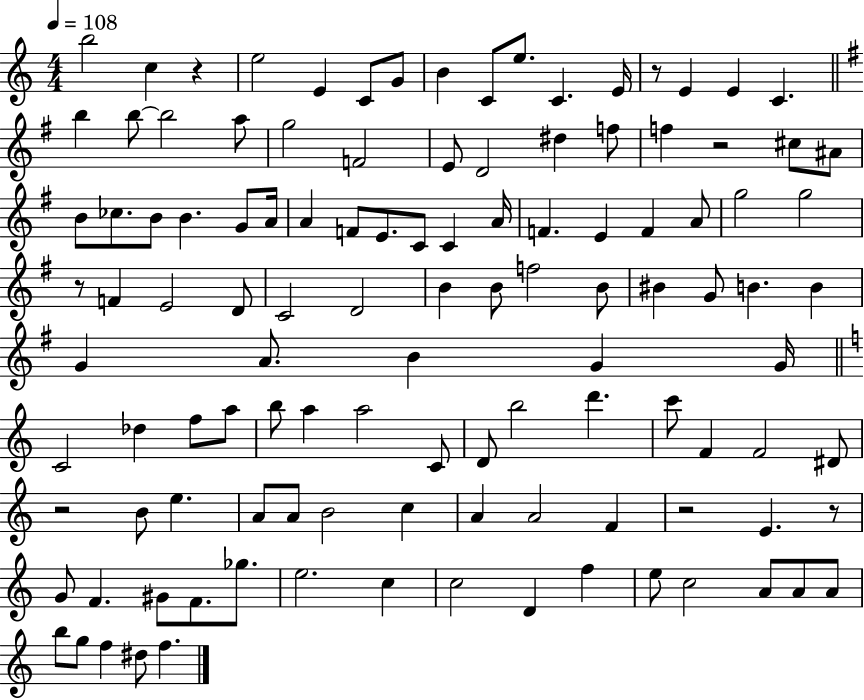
B5/h C5/q R/q E5/h E4/q C4/e G4/e B4/q C4/e E5/e. C4/q. E4/s R/e E4/q E4/q C4/q. B5/q B5/e B5/h A5/e G5/h F4/h E4/e D4/h D#5/q F5/e F5/q R/h C#5/e A#4/e B4/e Cb5/e. B4/e B4/q. G4/e A4/s A4/q F4/e E4/e. C4/e C4/q A4/s F4/q. E4/q F4/q A4/e G5/h G5/h R/e F4/q E4/h D4/e C4/h D4/h B4/q B4/e F5/h B4/e B#4/q G4/e B4/q. B4/q G4/q A4/e. B4/q G4/q G4/s C4/h Db5/q F5/e A5/e B5/e A5/q A5/h C4/e D4/e B5/h D6/q. C6/e F4/q F4/h D#4/e R/h B4/e E5/q. A4/e A4/e B4/h C5/q A4/q A4/h F4/q R/h E4/q. R/e G4/e F4/q. G#4/e F4/e. Gb5/e. E5/h. C5/q C5/h D4/q F5/q E5/e C5/h A4/e A4/e A4/e B5/e G5/e F5/q D#5/e F5/q.